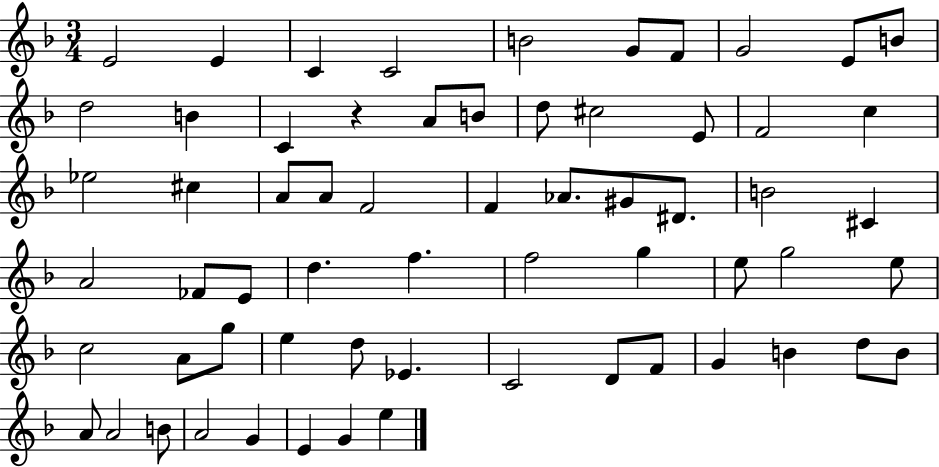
E4/h E4/q C4/q C4/h B4/h G4/e F4/e G4/h E4/e B4/e D5/h B4/q C4/q R/q A4/e B4/e D5/e C#5/h E4/e F4/h C5/q Eb5/h C#5/q A4/e A4/e F4/h F4/q Ab4/e. G#4/e D#4/e. B4/h C#4/q A4/h Fb4/e E4/e D5/q. F5/q. F5/h G5/q E5/e G5/h E5/e C5/h A4/e G5/e E5/q D5/e Eb4/q. C4/h D4/e F4/e G4/q B4/q D5/e B4/e A4/e A4/h B4/e A4/h G4/q E4/q G4/q E5/q